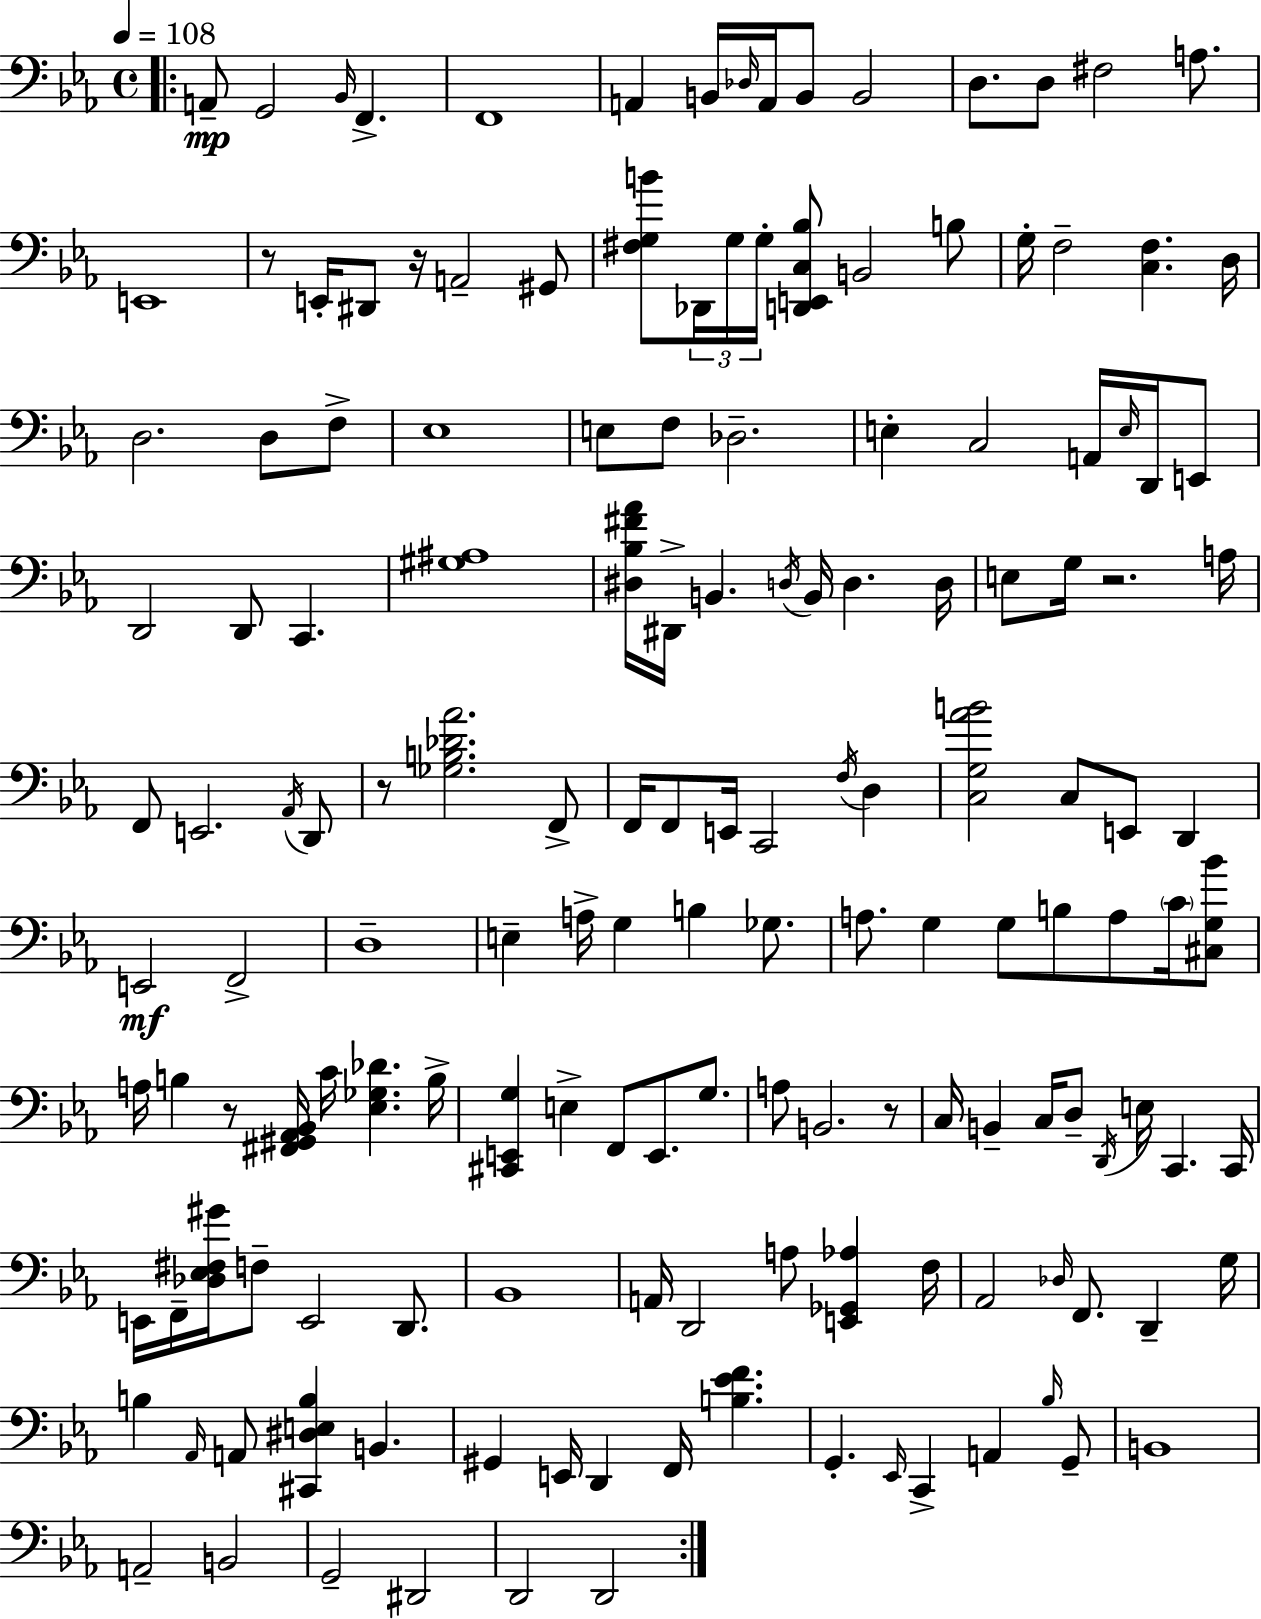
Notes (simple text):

A2/e G2/h {Bb2/s} F2/q. F2/w A2/q B2/s {Db3/s} A2/s B2/e B2/h D3/e. D3/e F#3/h A3/e. E2/w R/e E2/s D#2/e R/s A2/h G#2/e [F#3,G3,B4]/e 3(Db2/s G3/s G3/s) [D2,E2,C3,Bb3]/e B2/h B3/e G3/s F3/h [C3,F3]/q. D3/s D3/h. D3/e F3/e Eb3/w E3/e F3/e Db3/h. E3/q C3/h A2/s {E3/s} D2/s E2/e D2/h D2/e C2/q. [G#3,A#3]/w [D#3,Bb3,F#4,Ab4]/s D#2/s B2/q. {D3/s} B2/s D3/q. D3/s E3/e G3/s R/h. A3/s F2/e E2/h. {Ab2/s} D2/e R/e [Gb3,B3,Db4,Ab4]/h. F2/e F2/s F2/e E2/s C2/h {F3/s} D3/q [C3,G3,Ab4,B4]/h C3/e E2/e D2/q E2/h F2/h D3/w E3/q A3/s G3/q B3/q Gb3/e. A3/e. G3/q G3/e B3/e A3/e C4/s [C#3,G3,Bb4]/e A3/s B3/q R/e [F#2,G#2,Ab2,Bb2]/s C4/s [Eb3,Gb3,Db4]/q. B3/s [C#2,E2,G3]/q E3/q F2/e E2/e. G3/e. A3/e B2/h. R/e C3/s B2/q C3/s D3/e {D2/s} E3/s C2/q. C2/s E2/s F2/s [Db3,Eb3,F#3,G#4]/s F3/e E2/h D2/e. Bb2/w A2/s D2/h A3/e [E2,Gb2,Ab3]/q F3/s Ab2/h {Db3/s} F2/e. D2/q G3/s B3/q {Ab2/s} A2/e [C#2,D#3,E3,B3]/q B2/q. G#2/q E2/s D2/q F2/s [B3,Eb4,F4]/q. G2/q. {Eb2/s} C2/q A2/q {Bb3/s} G2/e B2/w A2/h B2/h G2/h D#2/h D2/h D2/h